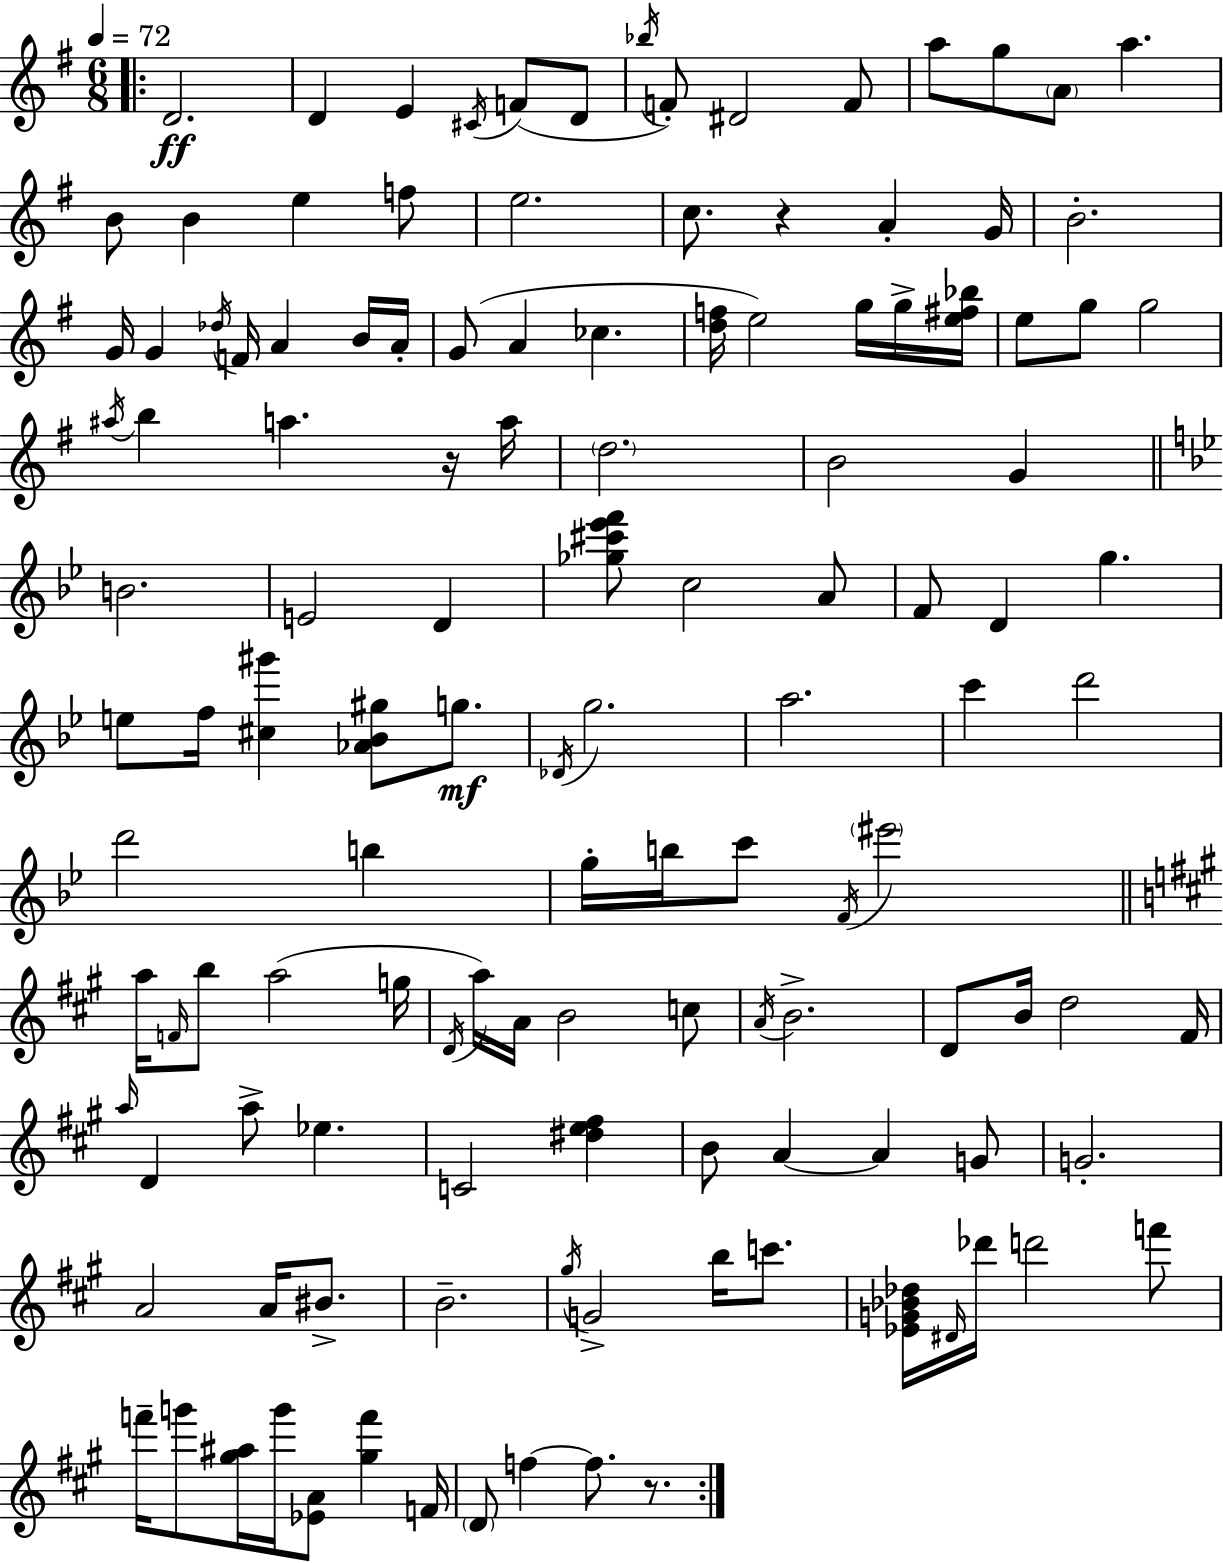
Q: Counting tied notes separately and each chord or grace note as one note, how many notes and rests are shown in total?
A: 127